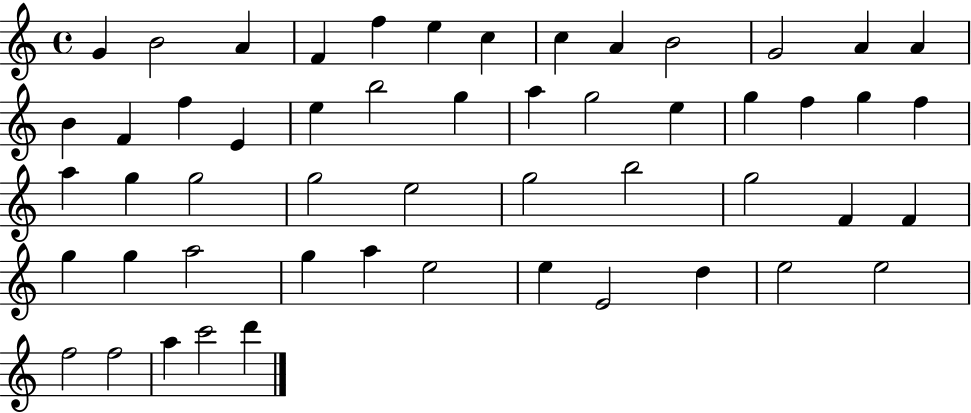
G4/q B4/h A4/q F4/q F5/q E5/q C5/q C5/q A4/q B4/h G4/h A4/q A4/q B4/q F4/q F5/q E4/q E5/q B5/h G5/q A5/q G5/h E5/q G5/q F5/q G5/q F5/q A5/q G5/q G5/h G5/h E5/h G5/h B5/h G5/h F4/q F4/q G5/q G5/q A5/h G5/q A5/q E5/h E5/q E4/h D5/q E5/h E5/h F5/h F5/h A5/q C6/h D6/q